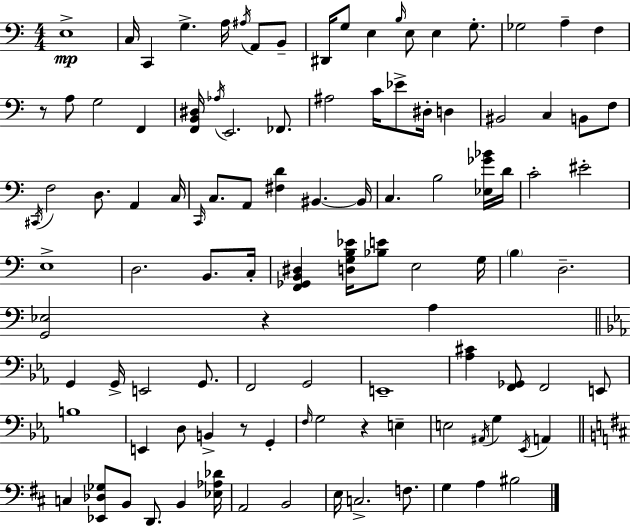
X:1
T:
M:4/4
L:1/8
K:Am clef=bass
!mp!!accent!E,8 | C,/2 C,,2 !accent!G,3 A,/2 {/^A,/2} =A,, !tenuto!B,, | ^D,,/2 G, E,2 {B,/2} E, E,2 .G,3/2 | _G,4 !tenuto!A,2 F,2 |
z A, G,4 F,,2 | [F,,B,,^D,]/2 {/_A,/2} E,,6 _F,,3/2 | ^A,4 C/2 !accent!_E .^D,/2 =D,2 | ^B,,4 C,2 =B,, F, |
{/^C,,/2} F,4 D,3/2 A,,2 =C,/2 | {C,,/2} C,3/2 A,, [^F,D]2 ^B,,3- ^B,,/2 | C,3 B,4 [_E,_G_B]/2 D/2 | .C4 .^E4 |
!accent!E,8 | D,6 B,,3/2 .C,/2 | [F,,_G,,B,,^D,]2 [=D,=G,B,_E]/2 [_B,=E] =E,4 =G,/2 | B,2 !tenuto!D,6 |
[G,,_E,]4 z2 A,2 ||
K:Eb clef=bass
G,,2 !accent!G,,/2 =E,,4 G,,3/2 | F,,4 G,,4 | !tenuto!=E,,8 | [A,^C]2 [F,,_G,,] F,,4 =E,, |
=B,8 | =E,,2 D, !accent!=B,,2 z .G,,2 | {F,/2} G,4 z2 !tenuto!=E,2 | =E,4 {/^A,,/2} G,2 {/_E,,/2} =A,,2 ||
K:Bm clef=bass
=C,2 [_E,,_D,_G,] B,, =D,,3/2 B,,2 [_E,_A,_D]/2 | A,,4 B,,4 | E,/2 !accent!=C,6 =F,3/2 | G,2 A,2 ^B,4 |]